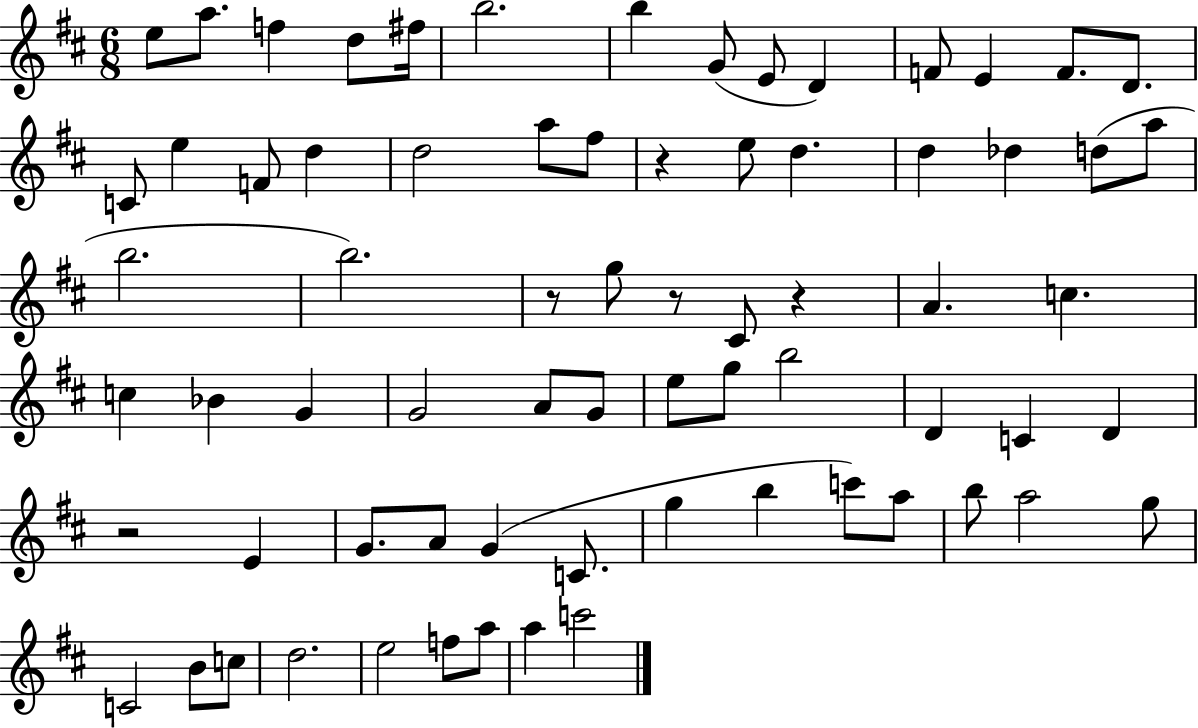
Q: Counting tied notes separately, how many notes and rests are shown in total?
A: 71